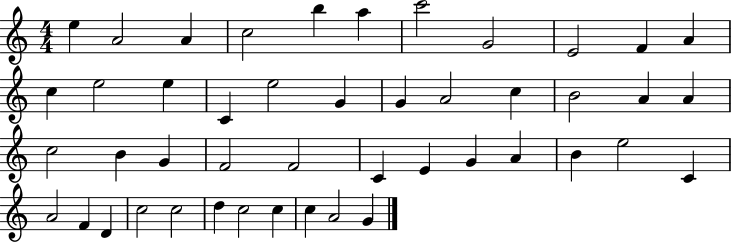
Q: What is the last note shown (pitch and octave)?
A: G4